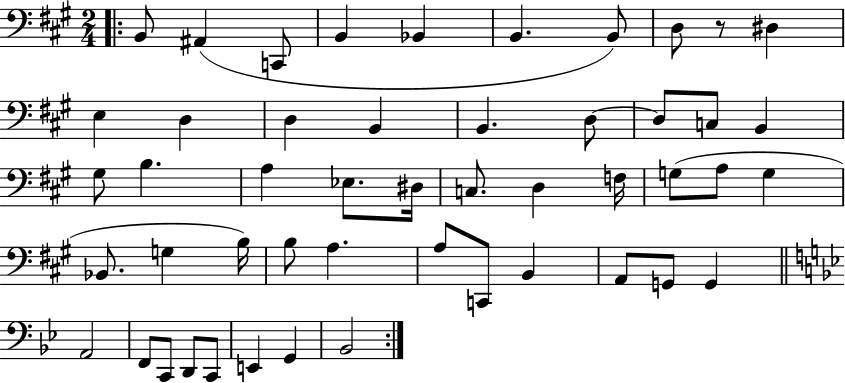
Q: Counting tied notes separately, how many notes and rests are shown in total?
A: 49